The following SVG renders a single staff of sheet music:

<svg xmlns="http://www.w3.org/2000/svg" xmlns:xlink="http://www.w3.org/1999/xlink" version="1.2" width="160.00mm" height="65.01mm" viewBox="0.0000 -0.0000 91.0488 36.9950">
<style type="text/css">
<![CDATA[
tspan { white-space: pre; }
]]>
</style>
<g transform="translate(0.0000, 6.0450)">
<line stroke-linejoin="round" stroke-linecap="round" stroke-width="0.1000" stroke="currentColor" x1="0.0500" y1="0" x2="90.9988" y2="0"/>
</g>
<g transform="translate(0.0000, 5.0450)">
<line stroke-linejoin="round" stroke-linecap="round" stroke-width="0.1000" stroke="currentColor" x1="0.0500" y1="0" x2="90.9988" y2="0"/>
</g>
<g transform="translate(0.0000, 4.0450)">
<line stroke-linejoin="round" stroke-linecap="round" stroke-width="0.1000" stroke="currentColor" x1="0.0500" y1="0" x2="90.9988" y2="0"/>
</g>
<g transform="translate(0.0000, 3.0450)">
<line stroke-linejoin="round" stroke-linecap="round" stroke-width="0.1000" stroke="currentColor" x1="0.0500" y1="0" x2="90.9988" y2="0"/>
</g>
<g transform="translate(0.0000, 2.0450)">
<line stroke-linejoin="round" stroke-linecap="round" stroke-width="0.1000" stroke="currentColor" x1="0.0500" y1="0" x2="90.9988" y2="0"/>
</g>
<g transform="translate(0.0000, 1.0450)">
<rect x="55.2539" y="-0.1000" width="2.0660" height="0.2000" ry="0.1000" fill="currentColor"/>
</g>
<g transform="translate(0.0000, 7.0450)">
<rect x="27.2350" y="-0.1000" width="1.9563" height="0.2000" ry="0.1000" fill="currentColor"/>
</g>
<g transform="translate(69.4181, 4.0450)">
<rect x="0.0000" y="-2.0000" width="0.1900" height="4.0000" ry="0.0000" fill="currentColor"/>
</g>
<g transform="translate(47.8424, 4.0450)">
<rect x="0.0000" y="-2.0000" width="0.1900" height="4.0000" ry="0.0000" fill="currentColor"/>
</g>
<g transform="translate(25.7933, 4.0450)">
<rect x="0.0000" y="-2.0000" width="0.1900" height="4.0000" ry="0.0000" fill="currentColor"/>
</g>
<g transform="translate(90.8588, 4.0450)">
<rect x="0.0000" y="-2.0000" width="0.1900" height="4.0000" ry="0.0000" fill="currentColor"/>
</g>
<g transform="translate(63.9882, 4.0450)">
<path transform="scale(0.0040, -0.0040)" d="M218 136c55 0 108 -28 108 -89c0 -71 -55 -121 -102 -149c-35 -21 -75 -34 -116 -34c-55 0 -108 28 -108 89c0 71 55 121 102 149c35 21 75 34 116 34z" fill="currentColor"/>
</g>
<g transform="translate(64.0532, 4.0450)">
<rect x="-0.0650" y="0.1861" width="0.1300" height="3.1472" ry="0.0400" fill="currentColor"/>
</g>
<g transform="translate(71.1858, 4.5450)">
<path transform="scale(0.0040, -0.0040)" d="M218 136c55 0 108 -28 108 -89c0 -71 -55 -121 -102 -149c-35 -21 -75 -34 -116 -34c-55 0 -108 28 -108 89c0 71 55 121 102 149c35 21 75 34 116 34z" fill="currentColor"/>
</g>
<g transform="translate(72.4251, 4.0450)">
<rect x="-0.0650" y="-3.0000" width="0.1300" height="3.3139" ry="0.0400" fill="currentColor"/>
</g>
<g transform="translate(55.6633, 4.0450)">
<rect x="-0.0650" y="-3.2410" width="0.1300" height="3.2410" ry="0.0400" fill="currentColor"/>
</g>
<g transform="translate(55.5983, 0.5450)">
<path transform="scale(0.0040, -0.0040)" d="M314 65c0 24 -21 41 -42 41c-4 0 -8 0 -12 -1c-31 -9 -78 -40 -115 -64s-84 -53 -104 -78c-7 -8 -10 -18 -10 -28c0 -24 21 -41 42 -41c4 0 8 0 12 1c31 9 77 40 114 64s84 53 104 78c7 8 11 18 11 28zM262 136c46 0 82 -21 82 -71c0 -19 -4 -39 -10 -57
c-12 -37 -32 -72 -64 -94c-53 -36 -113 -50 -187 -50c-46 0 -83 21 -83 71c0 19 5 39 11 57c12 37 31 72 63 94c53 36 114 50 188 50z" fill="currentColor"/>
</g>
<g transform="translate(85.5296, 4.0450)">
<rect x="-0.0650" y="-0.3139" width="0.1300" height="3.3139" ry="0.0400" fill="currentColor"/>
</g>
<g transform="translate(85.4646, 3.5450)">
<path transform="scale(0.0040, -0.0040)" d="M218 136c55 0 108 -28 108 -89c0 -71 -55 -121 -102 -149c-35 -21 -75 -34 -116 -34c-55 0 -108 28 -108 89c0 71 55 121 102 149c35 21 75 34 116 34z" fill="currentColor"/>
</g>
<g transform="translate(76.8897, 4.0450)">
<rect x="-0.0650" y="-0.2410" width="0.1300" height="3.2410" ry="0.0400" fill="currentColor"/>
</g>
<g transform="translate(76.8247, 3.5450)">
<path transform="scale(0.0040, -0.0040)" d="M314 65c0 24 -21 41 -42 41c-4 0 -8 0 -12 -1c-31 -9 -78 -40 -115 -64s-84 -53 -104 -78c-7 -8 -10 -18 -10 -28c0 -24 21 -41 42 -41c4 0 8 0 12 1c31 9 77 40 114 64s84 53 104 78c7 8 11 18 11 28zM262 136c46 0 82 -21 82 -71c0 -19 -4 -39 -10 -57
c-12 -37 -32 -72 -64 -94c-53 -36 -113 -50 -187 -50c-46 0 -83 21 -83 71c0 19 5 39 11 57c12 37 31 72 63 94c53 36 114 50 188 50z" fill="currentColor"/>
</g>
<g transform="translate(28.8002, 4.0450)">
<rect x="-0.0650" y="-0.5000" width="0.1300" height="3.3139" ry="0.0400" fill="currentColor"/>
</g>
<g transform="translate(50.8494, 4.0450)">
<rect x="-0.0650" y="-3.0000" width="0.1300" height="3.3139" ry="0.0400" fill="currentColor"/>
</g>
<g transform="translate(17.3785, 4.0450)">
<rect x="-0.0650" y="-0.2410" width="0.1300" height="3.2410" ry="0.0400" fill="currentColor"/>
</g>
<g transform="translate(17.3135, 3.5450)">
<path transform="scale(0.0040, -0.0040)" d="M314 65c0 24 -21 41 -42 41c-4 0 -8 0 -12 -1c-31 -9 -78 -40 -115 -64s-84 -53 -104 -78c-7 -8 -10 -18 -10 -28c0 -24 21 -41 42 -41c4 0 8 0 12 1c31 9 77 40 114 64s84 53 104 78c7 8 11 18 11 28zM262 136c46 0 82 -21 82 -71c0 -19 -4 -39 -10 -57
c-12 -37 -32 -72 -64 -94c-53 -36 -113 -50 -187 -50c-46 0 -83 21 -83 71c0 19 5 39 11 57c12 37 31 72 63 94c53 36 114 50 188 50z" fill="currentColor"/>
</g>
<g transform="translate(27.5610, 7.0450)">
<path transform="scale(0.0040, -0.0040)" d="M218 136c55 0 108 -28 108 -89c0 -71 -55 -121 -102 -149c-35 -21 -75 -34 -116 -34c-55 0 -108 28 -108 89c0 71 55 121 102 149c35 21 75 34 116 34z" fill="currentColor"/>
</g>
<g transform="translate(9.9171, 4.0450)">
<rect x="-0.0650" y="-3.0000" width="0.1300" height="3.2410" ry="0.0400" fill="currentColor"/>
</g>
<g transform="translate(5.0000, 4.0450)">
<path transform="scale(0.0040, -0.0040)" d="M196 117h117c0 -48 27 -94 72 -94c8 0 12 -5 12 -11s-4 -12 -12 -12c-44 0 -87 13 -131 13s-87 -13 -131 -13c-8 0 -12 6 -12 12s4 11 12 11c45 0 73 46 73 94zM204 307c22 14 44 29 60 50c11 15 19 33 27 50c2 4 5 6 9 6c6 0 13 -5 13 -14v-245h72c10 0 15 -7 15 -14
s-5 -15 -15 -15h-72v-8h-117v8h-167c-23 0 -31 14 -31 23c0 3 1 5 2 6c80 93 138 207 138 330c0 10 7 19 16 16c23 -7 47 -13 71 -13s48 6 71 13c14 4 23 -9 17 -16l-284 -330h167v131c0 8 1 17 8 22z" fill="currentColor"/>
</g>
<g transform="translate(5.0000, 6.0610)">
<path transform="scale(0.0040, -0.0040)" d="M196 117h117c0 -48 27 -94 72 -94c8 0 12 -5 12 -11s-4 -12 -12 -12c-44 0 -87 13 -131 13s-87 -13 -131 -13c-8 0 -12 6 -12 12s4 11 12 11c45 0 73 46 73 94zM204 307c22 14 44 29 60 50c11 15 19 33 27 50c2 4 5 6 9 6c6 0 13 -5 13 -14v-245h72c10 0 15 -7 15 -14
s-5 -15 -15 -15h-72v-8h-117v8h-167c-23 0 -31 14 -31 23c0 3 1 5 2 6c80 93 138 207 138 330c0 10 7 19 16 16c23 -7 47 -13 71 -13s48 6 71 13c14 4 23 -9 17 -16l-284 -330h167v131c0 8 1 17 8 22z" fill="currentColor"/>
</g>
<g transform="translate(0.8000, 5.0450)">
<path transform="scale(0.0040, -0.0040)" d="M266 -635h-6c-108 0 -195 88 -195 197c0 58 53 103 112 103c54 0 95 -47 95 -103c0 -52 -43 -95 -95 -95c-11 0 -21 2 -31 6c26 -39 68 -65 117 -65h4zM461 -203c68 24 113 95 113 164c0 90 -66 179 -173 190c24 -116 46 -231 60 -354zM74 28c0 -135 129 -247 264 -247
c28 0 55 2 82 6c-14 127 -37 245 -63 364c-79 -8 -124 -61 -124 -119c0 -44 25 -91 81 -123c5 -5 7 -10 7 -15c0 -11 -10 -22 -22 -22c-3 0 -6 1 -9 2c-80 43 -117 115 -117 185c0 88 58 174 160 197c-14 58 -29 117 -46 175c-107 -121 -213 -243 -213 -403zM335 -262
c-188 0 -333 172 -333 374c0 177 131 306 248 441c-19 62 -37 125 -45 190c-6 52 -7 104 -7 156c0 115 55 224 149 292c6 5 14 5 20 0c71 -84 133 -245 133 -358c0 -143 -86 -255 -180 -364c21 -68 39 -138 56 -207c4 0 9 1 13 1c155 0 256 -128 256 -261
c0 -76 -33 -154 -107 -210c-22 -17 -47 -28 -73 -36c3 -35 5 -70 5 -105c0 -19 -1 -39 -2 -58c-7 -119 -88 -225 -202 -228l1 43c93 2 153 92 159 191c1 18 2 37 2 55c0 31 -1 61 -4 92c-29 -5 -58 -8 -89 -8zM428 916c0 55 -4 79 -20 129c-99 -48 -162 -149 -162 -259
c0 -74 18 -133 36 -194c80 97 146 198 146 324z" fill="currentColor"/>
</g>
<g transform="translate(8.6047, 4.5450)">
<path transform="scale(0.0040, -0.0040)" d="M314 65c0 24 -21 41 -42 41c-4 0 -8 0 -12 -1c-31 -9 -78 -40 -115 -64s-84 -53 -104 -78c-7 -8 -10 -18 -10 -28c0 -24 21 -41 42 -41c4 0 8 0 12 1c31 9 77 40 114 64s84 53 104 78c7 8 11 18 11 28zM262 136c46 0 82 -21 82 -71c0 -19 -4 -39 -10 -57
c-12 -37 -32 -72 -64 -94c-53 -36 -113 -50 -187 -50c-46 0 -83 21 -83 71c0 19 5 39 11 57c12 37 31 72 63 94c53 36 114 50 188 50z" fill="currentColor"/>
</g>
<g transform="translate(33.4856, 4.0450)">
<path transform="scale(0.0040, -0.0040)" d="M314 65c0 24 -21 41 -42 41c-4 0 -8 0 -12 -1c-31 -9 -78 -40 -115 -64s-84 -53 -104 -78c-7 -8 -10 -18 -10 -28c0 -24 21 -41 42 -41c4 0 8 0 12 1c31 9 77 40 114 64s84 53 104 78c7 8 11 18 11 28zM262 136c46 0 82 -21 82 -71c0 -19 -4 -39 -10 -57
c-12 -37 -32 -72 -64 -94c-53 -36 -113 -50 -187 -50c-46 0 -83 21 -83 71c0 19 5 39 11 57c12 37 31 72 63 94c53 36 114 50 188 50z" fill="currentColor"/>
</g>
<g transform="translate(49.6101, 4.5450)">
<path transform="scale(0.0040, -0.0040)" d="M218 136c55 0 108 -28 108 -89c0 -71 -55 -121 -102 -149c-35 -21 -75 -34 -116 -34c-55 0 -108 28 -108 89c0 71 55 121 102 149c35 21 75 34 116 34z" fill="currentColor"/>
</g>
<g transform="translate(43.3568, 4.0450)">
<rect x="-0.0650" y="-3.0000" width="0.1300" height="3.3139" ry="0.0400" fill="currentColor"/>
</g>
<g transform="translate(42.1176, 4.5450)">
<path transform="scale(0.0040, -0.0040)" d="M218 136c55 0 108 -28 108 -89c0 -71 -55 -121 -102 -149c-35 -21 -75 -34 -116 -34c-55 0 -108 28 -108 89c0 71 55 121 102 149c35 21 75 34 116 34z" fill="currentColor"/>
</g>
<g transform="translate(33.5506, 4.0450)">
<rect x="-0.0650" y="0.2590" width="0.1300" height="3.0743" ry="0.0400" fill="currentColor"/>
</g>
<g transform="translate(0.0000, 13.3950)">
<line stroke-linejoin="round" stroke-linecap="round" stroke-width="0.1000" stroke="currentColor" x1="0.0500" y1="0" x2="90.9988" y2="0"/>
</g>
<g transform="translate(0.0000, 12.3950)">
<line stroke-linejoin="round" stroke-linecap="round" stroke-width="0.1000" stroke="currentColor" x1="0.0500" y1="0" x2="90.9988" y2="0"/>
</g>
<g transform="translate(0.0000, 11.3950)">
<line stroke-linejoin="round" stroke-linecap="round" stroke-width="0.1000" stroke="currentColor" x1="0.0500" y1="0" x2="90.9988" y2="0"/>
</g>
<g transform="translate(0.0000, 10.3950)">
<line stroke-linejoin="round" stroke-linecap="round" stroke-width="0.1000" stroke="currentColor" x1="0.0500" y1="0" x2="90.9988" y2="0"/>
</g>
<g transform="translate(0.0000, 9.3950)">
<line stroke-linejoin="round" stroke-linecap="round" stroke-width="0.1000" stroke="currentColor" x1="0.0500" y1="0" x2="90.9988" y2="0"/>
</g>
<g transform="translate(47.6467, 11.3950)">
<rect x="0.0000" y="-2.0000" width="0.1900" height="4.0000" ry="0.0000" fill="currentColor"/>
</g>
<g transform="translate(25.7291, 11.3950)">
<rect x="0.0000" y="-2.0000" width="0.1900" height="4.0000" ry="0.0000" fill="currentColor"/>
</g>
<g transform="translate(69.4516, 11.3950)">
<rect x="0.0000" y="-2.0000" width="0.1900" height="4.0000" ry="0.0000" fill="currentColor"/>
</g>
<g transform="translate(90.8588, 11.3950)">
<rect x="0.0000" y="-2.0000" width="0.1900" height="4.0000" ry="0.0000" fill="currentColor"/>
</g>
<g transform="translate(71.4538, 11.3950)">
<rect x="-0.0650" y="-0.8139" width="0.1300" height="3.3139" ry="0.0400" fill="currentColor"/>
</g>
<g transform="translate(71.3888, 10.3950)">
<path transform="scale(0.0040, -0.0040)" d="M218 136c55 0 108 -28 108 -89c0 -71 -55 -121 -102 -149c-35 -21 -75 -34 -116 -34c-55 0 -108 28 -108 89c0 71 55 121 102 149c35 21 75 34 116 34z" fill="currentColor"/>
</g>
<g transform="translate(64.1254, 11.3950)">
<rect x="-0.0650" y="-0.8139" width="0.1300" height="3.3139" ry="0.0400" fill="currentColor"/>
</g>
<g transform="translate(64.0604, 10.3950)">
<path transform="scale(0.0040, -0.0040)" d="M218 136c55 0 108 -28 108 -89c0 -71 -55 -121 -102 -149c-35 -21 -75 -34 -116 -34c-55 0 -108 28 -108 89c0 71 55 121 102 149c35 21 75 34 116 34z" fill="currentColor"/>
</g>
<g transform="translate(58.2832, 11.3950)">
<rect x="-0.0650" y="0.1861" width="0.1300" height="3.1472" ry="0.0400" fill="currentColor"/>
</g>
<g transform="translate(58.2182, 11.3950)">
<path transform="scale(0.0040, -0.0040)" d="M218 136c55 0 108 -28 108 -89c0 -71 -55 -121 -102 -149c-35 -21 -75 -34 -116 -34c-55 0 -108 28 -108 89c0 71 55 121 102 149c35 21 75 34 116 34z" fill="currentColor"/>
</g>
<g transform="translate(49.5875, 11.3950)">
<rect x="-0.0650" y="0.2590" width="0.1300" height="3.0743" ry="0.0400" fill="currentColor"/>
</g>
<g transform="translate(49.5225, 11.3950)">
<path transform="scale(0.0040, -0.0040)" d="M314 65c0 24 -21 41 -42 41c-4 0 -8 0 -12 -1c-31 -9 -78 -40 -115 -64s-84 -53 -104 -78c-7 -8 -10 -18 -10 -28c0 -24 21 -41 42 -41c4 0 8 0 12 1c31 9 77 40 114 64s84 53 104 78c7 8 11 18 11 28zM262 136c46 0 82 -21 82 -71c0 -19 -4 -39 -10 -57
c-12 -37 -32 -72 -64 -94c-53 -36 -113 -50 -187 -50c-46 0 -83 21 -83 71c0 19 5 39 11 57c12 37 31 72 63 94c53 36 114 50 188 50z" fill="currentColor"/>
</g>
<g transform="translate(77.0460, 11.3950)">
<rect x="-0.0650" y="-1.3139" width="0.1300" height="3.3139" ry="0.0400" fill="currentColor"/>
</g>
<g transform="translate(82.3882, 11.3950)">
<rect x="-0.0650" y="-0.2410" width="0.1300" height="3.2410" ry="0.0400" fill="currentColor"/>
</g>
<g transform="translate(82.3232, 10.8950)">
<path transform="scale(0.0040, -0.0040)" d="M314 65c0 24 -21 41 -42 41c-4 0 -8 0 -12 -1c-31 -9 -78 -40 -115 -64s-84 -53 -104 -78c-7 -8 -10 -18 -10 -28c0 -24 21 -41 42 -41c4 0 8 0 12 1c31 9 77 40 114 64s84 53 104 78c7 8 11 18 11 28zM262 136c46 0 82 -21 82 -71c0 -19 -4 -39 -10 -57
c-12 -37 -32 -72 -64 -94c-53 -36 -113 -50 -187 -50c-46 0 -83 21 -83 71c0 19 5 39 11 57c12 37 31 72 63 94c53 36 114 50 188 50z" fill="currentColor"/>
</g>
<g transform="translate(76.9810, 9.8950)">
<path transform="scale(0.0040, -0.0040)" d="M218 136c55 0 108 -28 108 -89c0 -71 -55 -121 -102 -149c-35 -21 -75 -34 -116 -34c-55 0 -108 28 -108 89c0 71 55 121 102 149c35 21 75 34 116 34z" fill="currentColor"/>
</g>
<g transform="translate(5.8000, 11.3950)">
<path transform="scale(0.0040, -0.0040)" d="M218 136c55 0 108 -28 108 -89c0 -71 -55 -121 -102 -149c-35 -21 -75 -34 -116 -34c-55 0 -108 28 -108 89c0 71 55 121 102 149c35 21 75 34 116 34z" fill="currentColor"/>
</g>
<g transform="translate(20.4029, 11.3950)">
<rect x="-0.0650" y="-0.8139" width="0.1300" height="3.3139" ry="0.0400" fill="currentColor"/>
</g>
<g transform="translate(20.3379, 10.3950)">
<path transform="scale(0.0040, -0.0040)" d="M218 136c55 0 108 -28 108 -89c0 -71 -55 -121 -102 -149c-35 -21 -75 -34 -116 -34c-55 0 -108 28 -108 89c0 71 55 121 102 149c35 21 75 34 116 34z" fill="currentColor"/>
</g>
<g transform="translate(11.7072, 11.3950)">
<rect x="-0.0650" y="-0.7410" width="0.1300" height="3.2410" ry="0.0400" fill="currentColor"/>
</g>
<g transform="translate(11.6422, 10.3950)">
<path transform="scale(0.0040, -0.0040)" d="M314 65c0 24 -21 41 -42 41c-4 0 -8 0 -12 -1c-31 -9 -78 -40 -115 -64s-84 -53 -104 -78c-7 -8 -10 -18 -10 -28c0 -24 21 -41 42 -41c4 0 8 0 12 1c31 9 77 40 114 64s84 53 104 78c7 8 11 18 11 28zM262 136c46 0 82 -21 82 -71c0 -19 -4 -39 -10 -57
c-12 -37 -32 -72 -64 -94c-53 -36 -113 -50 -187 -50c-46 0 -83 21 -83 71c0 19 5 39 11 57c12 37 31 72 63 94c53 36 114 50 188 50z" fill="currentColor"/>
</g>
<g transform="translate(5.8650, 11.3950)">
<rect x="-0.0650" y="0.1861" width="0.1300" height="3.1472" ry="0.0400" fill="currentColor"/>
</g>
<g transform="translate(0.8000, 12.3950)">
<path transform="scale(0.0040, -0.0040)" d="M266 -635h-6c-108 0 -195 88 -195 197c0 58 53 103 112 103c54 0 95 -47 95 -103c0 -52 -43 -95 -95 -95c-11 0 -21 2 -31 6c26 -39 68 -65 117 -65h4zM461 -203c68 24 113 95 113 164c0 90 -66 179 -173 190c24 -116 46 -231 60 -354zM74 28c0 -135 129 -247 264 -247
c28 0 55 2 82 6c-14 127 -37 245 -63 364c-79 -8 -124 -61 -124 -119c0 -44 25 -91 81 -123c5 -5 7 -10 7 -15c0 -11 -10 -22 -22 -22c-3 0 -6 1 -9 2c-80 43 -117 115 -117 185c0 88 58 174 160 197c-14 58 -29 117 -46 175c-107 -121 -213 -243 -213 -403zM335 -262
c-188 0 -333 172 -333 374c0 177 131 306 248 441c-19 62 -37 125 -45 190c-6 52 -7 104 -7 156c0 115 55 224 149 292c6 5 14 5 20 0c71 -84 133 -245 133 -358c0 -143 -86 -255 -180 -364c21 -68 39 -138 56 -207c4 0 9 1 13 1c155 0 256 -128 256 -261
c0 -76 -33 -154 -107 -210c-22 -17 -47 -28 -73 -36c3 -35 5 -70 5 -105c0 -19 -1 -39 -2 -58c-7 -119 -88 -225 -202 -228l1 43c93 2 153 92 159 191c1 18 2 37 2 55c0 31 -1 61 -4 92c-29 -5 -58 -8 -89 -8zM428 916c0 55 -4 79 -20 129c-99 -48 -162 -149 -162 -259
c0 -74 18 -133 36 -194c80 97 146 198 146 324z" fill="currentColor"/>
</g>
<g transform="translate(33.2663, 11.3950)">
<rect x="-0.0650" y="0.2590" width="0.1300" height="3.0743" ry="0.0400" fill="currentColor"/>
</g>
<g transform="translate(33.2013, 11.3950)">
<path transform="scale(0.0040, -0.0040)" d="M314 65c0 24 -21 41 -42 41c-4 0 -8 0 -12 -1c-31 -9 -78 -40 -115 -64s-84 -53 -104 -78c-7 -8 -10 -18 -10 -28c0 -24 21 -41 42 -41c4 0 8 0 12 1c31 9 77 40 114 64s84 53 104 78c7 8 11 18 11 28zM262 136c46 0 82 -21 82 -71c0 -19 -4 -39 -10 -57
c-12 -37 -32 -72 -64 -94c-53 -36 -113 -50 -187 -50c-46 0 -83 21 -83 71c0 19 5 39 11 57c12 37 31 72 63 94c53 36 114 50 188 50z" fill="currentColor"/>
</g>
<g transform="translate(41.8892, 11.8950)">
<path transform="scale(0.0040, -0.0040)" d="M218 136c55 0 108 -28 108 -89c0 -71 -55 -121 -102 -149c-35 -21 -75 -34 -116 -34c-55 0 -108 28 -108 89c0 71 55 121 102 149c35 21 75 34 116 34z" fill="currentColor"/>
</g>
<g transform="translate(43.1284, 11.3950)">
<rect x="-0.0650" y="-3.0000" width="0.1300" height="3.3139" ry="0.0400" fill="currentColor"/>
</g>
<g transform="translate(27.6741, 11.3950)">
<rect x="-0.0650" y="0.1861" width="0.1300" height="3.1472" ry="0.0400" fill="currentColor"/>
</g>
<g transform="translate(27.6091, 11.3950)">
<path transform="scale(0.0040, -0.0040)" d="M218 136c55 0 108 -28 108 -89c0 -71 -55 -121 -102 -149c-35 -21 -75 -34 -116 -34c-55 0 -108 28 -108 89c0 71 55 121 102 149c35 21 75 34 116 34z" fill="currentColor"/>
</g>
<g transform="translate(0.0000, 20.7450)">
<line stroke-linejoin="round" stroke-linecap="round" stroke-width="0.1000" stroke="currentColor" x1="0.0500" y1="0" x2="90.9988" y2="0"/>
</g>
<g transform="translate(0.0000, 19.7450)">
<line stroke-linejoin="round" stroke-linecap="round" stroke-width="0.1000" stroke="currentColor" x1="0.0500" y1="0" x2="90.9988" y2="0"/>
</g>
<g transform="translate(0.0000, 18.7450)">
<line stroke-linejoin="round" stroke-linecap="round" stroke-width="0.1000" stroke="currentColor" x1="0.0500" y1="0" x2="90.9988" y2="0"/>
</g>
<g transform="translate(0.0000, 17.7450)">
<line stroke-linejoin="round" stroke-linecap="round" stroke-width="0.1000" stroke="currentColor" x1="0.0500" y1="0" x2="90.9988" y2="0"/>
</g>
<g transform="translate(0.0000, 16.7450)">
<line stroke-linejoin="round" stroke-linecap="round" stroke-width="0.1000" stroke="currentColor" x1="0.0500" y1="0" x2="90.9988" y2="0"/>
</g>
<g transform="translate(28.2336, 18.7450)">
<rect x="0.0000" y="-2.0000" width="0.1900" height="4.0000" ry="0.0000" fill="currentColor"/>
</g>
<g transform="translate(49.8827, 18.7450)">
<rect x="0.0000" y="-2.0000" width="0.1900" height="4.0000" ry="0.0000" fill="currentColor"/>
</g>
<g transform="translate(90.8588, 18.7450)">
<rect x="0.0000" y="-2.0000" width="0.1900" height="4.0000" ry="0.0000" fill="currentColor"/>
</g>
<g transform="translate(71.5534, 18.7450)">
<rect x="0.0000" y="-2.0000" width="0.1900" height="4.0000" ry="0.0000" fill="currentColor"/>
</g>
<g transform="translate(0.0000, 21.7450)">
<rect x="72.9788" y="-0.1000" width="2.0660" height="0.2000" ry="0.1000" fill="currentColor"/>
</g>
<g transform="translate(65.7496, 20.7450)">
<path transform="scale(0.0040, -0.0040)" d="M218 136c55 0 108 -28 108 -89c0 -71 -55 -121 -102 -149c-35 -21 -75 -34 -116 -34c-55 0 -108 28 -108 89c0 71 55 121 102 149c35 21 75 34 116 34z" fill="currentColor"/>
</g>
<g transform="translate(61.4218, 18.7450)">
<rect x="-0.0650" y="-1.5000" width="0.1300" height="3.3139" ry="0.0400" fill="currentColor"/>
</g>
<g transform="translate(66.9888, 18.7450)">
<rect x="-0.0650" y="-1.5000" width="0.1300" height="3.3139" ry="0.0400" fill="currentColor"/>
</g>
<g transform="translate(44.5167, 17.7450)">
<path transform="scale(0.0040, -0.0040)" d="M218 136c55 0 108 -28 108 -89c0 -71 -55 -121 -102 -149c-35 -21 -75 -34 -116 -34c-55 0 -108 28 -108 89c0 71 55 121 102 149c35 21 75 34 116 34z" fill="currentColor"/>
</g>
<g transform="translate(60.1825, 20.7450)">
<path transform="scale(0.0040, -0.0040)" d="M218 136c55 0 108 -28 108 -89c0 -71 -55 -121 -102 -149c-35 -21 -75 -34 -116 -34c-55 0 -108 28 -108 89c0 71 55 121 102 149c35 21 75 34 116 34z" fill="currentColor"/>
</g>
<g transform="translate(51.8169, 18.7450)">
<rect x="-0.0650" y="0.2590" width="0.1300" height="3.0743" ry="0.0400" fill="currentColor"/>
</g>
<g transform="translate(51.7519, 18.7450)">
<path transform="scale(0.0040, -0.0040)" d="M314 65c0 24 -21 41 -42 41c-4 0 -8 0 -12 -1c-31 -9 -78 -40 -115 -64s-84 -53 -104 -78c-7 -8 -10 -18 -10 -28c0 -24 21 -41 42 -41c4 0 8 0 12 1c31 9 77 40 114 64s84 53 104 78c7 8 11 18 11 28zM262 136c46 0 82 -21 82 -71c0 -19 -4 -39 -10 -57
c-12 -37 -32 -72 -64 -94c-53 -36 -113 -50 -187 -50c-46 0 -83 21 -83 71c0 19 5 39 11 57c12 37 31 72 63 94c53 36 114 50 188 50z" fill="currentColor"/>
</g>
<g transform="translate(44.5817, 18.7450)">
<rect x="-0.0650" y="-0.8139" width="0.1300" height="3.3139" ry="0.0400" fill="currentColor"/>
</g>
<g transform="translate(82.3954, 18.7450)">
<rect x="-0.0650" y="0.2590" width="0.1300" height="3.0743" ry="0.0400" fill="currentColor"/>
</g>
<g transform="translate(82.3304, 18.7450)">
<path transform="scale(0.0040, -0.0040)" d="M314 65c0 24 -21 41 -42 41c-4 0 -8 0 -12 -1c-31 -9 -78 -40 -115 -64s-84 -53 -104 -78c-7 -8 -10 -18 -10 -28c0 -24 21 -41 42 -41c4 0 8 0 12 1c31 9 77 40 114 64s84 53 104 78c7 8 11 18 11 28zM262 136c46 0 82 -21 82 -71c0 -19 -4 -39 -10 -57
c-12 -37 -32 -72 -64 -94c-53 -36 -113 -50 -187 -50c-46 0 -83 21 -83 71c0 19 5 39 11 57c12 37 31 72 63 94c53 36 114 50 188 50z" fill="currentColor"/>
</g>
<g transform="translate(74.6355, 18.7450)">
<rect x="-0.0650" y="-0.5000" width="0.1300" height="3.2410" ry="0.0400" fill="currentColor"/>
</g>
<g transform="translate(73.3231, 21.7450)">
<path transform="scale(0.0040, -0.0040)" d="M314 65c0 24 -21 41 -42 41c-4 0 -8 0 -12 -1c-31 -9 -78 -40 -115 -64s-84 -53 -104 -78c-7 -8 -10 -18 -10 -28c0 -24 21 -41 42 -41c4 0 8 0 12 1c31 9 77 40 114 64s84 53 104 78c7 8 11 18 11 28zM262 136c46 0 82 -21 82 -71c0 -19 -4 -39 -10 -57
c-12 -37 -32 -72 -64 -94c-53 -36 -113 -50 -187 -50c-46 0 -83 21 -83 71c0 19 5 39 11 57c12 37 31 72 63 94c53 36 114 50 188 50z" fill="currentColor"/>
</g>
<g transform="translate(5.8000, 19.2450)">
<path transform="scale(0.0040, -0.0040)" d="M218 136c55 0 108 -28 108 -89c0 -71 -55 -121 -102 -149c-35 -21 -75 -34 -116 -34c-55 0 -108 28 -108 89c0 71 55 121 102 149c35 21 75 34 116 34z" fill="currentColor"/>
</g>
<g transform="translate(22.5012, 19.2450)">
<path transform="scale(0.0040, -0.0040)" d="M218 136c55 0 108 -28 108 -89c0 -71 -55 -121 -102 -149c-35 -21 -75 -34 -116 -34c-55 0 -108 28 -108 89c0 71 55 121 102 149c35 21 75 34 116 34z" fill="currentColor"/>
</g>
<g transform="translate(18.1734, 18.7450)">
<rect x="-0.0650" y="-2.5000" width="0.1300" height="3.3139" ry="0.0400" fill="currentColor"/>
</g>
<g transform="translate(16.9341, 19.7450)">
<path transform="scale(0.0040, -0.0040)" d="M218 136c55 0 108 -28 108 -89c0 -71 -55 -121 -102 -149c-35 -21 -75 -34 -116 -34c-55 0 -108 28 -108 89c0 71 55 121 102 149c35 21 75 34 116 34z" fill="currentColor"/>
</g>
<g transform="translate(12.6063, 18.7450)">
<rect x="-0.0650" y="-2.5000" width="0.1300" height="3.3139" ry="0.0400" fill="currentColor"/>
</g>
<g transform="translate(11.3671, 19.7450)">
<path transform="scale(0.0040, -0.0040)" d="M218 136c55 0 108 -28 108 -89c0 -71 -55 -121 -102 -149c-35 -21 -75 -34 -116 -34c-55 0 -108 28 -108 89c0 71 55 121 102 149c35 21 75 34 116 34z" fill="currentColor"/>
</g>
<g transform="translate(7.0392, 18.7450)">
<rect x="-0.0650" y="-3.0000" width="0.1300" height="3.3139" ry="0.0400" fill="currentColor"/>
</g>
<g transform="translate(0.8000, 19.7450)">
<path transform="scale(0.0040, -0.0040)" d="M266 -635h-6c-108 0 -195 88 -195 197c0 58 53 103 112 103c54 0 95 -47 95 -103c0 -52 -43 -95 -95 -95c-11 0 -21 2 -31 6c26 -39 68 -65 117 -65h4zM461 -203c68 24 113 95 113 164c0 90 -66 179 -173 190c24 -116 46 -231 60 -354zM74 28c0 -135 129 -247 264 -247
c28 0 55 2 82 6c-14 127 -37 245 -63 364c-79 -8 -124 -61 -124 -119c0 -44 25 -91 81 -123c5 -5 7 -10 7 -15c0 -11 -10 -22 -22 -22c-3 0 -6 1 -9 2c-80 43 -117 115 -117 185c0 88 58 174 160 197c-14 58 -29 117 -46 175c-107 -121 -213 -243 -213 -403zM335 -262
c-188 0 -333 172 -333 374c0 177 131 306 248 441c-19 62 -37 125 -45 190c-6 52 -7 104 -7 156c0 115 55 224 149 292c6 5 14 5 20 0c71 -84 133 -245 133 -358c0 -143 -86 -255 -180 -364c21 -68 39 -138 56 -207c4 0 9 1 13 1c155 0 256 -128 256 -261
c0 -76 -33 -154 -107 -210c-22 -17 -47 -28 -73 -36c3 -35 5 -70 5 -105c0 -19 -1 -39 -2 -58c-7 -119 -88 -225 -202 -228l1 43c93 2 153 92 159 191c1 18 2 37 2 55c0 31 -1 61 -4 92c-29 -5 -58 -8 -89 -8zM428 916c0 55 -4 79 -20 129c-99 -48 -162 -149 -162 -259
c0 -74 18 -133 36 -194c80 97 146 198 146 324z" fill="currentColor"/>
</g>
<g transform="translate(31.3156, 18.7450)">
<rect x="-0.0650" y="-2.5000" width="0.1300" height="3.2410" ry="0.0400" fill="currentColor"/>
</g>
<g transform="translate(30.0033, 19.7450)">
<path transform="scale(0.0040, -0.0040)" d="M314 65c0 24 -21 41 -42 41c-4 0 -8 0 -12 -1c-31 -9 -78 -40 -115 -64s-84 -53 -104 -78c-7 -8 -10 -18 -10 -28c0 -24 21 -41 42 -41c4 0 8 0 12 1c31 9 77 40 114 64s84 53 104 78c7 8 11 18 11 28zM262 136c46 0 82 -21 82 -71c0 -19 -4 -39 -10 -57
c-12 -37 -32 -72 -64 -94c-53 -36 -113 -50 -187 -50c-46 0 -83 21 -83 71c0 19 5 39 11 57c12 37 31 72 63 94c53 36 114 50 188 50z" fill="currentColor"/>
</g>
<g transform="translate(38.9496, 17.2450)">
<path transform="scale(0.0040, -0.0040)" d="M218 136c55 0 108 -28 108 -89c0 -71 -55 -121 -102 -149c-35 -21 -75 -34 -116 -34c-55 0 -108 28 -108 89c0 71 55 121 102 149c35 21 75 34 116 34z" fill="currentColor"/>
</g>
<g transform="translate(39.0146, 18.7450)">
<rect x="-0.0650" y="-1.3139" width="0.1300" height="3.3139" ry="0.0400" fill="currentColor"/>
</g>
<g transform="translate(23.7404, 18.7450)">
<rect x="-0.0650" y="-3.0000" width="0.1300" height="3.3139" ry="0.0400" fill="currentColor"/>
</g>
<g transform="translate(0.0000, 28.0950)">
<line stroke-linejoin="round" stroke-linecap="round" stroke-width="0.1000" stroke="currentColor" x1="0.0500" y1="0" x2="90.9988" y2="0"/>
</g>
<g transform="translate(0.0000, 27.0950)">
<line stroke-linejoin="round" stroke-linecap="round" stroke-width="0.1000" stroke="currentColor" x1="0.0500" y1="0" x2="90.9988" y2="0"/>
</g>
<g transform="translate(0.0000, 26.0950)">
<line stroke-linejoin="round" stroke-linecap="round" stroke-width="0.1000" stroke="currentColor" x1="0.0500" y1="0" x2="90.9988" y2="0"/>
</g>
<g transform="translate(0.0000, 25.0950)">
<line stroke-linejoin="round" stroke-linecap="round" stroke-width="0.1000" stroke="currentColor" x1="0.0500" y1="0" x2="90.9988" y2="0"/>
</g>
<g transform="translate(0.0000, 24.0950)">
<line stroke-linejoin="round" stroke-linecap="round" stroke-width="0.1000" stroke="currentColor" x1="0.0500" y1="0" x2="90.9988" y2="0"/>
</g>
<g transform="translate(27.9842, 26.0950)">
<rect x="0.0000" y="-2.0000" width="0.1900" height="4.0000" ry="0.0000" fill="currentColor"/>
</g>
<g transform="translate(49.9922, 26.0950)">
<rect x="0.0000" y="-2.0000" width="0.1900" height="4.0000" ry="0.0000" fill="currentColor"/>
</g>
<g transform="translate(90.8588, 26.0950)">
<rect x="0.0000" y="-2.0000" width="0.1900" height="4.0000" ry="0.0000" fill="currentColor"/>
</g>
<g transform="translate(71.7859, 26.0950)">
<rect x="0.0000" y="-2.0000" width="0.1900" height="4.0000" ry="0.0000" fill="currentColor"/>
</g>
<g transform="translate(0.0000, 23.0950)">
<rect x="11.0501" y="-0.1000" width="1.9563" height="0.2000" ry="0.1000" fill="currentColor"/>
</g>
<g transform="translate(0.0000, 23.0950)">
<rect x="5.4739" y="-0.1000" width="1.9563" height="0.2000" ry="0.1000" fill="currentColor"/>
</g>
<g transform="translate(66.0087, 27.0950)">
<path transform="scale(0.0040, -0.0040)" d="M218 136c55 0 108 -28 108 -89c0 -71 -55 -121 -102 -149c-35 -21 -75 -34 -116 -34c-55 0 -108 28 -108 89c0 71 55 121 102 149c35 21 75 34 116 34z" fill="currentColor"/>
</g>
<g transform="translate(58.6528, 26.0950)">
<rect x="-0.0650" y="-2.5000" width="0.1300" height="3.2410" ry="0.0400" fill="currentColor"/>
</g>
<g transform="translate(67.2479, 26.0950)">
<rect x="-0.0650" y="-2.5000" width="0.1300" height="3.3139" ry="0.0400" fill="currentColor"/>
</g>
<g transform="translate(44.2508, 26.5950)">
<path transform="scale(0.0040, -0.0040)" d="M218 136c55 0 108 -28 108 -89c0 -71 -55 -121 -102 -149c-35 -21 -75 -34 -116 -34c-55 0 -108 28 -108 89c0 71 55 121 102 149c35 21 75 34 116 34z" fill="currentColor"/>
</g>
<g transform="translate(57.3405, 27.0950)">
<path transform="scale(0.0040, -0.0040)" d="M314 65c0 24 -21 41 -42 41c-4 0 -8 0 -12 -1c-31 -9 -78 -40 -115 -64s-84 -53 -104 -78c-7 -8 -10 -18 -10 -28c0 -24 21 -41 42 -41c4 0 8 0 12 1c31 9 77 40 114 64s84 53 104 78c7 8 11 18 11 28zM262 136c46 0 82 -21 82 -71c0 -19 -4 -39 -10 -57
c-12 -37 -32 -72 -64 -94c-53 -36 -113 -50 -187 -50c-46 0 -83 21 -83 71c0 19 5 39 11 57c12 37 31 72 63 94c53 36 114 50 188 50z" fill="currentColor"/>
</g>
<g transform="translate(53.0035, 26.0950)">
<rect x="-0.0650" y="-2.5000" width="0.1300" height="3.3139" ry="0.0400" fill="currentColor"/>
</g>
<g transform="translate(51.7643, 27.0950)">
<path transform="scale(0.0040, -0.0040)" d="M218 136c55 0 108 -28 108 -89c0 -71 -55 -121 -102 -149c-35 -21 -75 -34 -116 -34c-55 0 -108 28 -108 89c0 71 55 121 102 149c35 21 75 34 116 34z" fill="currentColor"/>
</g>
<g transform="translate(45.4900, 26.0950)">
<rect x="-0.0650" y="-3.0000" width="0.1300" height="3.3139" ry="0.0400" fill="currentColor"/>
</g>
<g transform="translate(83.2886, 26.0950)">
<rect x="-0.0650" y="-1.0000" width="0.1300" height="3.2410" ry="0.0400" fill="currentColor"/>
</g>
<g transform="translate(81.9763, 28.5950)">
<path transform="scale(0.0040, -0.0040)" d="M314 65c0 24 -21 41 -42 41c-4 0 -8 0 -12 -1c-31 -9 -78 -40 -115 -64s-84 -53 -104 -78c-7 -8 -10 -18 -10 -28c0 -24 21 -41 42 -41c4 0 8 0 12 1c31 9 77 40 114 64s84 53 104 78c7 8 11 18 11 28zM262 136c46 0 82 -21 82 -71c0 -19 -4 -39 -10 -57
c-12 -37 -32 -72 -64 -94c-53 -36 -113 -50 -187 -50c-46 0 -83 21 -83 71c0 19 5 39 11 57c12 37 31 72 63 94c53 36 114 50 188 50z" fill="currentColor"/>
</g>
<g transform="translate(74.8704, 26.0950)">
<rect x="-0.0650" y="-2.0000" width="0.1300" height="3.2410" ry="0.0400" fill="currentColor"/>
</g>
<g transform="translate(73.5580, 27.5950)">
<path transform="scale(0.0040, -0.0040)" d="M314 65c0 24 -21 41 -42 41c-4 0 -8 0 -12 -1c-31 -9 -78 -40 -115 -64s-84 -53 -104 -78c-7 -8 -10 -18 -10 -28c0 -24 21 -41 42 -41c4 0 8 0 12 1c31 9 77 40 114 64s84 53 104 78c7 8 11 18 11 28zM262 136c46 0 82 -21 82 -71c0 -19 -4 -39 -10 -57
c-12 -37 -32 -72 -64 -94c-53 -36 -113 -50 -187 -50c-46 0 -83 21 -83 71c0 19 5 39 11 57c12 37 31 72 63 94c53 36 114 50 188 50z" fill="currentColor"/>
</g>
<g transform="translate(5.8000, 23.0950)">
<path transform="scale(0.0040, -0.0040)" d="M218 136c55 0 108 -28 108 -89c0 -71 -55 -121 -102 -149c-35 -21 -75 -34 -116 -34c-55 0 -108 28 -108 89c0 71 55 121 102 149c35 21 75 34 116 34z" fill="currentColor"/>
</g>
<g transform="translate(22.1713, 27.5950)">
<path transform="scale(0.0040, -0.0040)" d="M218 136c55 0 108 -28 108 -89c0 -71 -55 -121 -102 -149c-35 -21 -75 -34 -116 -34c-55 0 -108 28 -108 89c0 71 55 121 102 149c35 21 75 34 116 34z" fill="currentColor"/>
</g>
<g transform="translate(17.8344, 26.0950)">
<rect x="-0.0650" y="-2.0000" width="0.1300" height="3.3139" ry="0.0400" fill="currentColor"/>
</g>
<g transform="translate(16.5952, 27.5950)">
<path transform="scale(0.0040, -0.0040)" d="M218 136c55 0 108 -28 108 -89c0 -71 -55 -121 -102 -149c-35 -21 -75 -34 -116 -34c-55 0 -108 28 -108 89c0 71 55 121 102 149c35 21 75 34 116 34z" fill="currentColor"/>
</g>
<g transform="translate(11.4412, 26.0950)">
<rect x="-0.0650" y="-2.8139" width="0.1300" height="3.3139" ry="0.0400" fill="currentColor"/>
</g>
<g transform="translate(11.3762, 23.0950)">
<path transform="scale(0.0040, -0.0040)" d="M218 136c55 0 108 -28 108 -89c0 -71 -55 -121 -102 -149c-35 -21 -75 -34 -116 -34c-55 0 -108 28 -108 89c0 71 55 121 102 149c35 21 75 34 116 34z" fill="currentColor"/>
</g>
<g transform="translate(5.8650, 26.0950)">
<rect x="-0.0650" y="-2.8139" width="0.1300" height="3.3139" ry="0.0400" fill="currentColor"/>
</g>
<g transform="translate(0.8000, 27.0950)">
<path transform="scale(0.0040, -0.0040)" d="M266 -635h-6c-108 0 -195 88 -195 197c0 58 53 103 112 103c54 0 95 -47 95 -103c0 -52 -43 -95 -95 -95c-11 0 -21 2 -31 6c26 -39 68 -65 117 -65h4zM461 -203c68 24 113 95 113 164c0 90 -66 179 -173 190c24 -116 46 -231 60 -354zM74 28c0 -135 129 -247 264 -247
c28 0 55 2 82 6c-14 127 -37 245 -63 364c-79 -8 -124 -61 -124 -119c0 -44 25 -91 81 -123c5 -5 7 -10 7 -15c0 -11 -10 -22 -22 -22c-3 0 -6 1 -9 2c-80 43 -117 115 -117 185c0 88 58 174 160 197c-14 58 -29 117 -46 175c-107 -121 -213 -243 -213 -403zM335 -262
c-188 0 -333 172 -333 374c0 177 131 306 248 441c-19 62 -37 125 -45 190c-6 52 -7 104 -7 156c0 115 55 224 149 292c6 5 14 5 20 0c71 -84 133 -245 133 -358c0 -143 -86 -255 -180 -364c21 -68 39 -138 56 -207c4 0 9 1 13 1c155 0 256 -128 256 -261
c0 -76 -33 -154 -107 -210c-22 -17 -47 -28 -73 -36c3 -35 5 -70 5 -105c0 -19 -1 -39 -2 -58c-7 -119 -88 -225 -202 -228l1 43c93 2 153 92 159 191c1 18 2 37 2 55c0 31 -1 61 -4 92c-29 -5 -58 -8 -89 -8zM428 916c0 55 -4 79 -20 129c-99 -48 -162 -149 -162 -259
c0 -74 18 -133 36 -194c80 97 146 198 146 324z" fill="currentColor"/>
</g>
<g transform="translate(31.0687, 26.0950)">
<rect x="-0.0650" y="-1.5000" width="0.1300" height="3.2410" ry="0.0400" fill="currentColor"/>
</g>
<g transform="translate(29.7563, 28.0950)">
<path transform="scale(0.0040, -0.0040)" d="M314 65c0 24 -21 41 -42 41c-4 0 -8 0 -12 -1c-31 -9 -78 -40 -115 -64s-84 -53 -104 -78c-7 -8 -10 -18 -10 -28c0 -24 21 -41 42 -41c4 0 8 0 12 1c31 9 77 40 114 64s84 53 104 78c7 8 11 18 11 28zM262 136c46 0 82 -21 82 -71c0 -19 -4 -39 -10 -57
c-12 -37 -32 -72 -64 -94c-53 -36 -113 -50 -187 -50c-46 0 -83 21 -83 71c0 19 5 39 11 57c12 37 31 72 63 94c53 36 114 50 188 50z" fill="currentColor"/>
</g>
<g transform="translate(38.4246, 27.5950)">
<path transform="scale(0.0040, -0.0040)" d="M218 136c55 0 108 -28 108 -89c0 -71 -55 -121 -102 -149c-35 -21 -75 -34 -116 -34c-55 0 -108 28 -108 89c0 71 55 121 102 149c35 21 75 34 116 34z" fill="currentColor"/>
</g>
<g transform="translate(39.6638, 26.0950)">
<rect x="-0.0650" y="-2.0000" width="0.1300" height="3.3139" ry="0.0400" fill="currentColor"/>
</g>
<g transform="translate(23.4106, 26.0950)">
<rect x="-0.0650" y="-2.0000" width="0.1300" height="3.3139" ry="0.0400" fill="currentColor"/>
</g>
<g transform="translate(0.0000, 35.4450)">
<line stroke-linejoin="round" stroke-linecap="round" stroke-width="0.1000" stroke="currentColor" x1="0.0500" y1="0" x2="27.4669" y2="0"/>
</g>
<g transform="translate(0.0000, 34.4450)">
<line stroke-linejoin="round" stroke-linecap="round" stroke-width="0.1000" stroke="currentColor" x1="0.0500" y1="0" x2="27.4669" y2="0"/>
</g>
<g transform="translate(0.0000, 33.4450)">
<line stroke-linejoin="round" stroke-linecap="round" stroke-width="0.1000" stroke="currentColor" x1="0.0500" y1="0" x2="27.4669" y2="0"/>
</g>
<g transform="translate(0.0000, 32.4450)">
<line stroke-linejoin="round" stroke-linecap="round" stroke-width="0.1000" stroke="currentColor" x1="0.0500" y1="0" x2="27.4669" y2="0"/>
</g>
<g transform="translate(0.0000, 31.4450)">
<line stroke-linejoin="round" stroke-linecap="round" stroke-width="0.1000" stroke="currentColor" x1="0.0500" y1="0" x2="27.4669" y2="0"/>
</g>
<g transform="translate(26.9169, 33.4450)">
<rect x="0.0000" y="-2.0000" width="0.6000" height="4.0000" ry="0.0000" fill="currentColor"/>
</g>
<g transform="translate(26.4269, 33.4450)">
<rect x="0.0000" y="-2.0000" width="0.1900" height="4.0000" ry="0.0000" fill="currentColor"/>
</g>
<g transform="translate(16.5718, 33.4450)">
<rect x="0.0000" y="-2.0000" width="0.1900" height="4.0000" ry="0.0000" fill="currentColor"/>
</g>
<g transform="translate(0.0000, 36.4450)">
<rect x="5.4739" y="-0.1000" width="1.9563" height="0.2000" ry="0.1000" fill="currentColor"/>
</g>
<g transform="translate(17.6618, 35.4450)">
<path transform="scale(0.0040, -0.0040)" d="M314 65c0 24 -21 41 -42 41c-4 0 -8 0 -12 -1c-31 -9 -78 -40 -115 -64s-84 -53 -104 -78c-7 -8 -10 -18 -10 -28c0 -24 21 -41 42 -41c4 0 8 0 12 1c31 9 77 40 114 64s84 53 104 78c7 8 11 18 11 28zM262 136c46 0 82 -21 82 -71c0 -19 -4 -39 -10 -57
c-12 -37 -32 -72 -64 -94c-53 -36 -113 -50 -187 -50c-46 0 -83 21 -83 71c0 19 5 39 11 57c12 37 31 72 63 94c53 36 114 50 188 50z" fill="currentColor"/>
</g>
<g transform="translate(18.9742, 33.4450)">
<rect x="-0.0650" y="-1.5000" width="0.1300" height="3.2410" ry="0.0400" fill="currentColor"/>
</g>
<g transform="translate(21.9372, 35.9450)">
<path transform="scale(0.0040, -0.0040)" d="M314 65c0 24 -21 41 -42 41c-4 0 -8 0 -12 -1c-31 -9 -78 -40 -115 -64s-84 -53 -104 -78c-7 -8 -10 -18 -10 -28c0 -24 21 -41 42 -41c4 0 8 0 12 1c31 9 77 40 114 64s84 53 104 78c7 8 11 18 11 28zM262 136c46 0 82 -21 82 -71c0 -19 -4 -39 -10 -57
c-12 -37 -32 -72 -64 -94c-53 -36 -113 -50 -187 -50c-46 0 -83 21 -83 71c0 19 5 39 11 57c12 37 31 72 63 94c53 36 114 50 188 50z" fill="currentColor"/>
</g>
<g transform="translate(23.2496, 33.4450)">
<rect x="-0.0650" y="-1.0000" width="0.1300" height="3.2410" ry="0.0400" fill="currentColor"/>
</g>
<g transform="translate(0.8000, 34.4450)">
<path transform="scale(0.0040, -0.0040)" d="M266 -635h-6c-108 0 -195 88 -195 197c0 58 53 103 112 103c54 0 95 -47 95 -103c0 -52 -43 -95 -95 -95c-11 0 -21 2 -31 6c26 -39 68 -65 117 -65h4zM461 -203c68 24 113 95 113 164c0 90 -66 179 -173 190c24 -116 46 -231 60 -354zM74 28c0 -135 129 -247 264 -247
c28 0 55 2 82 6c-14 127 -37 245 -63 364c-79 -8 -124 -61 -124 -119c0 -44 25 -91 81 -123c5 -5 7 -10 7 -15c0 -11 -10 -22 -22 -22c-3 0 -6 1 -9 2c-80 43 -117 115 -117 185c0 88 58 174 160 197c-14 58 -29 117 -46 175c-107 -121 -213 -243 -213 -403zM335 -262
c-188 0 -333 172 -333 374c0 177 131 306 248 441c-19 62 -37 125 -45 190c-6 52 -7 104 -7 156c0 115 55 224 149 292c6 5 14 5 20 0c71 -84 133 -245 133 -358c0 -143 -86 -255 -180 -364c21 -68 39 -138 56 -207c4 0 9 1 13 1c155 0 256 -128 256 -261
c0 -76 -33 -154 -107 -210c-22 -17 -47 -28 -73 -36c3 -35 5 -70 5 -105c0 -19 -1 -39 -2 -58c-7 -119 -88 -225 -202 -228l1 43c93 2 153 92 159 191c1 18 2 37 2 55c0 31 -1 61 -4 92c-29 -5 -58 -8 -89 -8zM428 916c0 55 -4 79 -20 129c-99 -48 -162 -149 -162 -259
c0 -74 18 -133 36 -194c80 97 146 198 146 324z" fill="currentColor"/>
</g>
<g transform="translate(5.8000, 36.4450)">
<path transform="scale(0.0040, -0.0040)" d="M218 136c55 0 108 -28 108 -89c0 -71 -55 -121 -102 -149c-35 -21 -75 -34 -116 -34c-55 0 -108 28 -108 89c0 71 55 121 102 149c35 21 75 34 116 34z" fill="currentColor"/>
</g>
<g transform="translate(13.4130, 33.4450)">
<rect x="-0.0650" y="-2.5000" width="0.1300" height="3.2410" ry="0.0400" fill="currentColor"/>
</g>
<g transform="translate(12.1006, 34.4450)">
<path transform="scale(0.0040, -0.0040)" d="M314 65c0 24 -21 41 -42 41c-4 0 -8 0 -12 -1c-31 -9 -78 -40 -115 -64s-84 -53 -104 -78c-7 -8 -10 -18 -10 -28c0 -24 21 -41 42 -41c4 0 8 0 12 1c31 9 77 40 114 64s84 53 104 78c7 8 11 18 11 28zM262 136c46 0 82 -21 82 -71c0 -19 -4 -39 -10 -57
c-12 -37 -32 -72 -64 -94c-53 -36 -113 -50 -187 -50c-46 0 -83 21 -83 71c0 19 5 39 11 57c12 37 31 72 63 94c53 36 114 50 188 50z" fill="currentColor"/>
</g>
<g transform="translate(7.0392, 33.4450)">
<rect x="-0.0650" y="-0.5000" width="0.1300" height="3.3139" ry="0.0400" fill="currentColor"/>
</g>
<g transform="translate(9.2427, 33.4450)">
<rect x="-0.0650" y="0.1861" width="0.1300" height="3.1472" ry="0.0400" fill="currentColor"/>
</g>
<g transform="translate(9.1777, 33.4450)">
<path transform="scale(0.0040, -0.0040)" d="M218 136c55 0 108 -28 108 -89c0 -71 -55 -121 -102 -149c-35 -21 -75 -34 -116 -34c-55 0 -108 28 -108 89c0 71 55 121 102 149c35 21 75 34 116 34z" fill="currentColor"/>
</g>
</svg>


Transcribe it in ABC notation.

X:1
T:
M:4/4
L:1/8
K:C
A4 c4 | C2 B4 A2 | A2 b4 B2 | A2 c4 c2 |
B2 d4 d2 | B2 B4 A2 | B4 B2 d2 | d2 e2 c4 |
A2 G2 G2 A2 | G4 e2 d2 | B4 E2 E2 | C4 B4 |
a2 a2 F2 F2 | E4 F2 A2 | G2 G4 G2 | F4 D4 |
C2 B2 G4 | E4 D4 |]